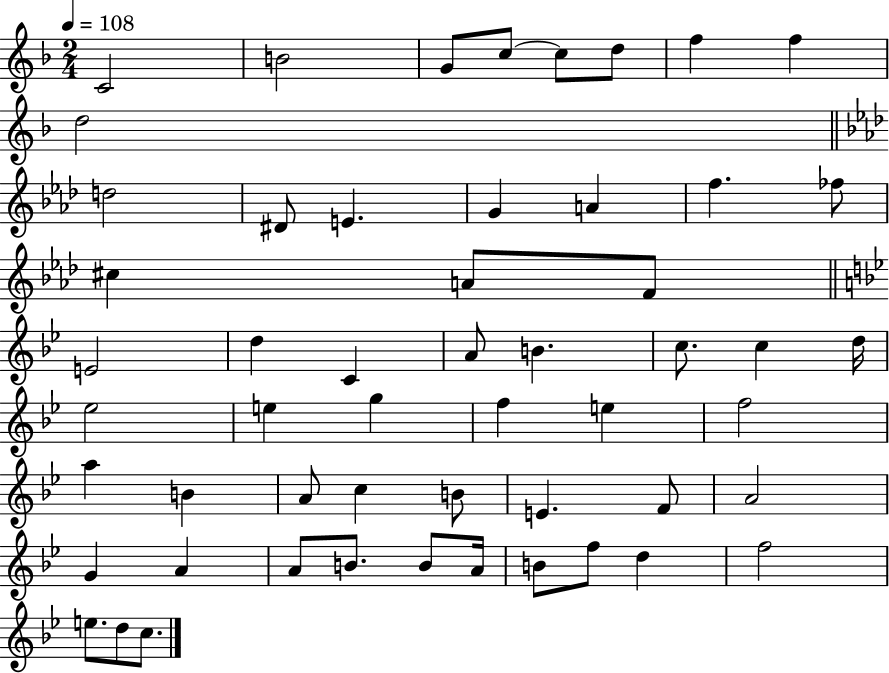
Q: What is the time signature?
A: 2/4